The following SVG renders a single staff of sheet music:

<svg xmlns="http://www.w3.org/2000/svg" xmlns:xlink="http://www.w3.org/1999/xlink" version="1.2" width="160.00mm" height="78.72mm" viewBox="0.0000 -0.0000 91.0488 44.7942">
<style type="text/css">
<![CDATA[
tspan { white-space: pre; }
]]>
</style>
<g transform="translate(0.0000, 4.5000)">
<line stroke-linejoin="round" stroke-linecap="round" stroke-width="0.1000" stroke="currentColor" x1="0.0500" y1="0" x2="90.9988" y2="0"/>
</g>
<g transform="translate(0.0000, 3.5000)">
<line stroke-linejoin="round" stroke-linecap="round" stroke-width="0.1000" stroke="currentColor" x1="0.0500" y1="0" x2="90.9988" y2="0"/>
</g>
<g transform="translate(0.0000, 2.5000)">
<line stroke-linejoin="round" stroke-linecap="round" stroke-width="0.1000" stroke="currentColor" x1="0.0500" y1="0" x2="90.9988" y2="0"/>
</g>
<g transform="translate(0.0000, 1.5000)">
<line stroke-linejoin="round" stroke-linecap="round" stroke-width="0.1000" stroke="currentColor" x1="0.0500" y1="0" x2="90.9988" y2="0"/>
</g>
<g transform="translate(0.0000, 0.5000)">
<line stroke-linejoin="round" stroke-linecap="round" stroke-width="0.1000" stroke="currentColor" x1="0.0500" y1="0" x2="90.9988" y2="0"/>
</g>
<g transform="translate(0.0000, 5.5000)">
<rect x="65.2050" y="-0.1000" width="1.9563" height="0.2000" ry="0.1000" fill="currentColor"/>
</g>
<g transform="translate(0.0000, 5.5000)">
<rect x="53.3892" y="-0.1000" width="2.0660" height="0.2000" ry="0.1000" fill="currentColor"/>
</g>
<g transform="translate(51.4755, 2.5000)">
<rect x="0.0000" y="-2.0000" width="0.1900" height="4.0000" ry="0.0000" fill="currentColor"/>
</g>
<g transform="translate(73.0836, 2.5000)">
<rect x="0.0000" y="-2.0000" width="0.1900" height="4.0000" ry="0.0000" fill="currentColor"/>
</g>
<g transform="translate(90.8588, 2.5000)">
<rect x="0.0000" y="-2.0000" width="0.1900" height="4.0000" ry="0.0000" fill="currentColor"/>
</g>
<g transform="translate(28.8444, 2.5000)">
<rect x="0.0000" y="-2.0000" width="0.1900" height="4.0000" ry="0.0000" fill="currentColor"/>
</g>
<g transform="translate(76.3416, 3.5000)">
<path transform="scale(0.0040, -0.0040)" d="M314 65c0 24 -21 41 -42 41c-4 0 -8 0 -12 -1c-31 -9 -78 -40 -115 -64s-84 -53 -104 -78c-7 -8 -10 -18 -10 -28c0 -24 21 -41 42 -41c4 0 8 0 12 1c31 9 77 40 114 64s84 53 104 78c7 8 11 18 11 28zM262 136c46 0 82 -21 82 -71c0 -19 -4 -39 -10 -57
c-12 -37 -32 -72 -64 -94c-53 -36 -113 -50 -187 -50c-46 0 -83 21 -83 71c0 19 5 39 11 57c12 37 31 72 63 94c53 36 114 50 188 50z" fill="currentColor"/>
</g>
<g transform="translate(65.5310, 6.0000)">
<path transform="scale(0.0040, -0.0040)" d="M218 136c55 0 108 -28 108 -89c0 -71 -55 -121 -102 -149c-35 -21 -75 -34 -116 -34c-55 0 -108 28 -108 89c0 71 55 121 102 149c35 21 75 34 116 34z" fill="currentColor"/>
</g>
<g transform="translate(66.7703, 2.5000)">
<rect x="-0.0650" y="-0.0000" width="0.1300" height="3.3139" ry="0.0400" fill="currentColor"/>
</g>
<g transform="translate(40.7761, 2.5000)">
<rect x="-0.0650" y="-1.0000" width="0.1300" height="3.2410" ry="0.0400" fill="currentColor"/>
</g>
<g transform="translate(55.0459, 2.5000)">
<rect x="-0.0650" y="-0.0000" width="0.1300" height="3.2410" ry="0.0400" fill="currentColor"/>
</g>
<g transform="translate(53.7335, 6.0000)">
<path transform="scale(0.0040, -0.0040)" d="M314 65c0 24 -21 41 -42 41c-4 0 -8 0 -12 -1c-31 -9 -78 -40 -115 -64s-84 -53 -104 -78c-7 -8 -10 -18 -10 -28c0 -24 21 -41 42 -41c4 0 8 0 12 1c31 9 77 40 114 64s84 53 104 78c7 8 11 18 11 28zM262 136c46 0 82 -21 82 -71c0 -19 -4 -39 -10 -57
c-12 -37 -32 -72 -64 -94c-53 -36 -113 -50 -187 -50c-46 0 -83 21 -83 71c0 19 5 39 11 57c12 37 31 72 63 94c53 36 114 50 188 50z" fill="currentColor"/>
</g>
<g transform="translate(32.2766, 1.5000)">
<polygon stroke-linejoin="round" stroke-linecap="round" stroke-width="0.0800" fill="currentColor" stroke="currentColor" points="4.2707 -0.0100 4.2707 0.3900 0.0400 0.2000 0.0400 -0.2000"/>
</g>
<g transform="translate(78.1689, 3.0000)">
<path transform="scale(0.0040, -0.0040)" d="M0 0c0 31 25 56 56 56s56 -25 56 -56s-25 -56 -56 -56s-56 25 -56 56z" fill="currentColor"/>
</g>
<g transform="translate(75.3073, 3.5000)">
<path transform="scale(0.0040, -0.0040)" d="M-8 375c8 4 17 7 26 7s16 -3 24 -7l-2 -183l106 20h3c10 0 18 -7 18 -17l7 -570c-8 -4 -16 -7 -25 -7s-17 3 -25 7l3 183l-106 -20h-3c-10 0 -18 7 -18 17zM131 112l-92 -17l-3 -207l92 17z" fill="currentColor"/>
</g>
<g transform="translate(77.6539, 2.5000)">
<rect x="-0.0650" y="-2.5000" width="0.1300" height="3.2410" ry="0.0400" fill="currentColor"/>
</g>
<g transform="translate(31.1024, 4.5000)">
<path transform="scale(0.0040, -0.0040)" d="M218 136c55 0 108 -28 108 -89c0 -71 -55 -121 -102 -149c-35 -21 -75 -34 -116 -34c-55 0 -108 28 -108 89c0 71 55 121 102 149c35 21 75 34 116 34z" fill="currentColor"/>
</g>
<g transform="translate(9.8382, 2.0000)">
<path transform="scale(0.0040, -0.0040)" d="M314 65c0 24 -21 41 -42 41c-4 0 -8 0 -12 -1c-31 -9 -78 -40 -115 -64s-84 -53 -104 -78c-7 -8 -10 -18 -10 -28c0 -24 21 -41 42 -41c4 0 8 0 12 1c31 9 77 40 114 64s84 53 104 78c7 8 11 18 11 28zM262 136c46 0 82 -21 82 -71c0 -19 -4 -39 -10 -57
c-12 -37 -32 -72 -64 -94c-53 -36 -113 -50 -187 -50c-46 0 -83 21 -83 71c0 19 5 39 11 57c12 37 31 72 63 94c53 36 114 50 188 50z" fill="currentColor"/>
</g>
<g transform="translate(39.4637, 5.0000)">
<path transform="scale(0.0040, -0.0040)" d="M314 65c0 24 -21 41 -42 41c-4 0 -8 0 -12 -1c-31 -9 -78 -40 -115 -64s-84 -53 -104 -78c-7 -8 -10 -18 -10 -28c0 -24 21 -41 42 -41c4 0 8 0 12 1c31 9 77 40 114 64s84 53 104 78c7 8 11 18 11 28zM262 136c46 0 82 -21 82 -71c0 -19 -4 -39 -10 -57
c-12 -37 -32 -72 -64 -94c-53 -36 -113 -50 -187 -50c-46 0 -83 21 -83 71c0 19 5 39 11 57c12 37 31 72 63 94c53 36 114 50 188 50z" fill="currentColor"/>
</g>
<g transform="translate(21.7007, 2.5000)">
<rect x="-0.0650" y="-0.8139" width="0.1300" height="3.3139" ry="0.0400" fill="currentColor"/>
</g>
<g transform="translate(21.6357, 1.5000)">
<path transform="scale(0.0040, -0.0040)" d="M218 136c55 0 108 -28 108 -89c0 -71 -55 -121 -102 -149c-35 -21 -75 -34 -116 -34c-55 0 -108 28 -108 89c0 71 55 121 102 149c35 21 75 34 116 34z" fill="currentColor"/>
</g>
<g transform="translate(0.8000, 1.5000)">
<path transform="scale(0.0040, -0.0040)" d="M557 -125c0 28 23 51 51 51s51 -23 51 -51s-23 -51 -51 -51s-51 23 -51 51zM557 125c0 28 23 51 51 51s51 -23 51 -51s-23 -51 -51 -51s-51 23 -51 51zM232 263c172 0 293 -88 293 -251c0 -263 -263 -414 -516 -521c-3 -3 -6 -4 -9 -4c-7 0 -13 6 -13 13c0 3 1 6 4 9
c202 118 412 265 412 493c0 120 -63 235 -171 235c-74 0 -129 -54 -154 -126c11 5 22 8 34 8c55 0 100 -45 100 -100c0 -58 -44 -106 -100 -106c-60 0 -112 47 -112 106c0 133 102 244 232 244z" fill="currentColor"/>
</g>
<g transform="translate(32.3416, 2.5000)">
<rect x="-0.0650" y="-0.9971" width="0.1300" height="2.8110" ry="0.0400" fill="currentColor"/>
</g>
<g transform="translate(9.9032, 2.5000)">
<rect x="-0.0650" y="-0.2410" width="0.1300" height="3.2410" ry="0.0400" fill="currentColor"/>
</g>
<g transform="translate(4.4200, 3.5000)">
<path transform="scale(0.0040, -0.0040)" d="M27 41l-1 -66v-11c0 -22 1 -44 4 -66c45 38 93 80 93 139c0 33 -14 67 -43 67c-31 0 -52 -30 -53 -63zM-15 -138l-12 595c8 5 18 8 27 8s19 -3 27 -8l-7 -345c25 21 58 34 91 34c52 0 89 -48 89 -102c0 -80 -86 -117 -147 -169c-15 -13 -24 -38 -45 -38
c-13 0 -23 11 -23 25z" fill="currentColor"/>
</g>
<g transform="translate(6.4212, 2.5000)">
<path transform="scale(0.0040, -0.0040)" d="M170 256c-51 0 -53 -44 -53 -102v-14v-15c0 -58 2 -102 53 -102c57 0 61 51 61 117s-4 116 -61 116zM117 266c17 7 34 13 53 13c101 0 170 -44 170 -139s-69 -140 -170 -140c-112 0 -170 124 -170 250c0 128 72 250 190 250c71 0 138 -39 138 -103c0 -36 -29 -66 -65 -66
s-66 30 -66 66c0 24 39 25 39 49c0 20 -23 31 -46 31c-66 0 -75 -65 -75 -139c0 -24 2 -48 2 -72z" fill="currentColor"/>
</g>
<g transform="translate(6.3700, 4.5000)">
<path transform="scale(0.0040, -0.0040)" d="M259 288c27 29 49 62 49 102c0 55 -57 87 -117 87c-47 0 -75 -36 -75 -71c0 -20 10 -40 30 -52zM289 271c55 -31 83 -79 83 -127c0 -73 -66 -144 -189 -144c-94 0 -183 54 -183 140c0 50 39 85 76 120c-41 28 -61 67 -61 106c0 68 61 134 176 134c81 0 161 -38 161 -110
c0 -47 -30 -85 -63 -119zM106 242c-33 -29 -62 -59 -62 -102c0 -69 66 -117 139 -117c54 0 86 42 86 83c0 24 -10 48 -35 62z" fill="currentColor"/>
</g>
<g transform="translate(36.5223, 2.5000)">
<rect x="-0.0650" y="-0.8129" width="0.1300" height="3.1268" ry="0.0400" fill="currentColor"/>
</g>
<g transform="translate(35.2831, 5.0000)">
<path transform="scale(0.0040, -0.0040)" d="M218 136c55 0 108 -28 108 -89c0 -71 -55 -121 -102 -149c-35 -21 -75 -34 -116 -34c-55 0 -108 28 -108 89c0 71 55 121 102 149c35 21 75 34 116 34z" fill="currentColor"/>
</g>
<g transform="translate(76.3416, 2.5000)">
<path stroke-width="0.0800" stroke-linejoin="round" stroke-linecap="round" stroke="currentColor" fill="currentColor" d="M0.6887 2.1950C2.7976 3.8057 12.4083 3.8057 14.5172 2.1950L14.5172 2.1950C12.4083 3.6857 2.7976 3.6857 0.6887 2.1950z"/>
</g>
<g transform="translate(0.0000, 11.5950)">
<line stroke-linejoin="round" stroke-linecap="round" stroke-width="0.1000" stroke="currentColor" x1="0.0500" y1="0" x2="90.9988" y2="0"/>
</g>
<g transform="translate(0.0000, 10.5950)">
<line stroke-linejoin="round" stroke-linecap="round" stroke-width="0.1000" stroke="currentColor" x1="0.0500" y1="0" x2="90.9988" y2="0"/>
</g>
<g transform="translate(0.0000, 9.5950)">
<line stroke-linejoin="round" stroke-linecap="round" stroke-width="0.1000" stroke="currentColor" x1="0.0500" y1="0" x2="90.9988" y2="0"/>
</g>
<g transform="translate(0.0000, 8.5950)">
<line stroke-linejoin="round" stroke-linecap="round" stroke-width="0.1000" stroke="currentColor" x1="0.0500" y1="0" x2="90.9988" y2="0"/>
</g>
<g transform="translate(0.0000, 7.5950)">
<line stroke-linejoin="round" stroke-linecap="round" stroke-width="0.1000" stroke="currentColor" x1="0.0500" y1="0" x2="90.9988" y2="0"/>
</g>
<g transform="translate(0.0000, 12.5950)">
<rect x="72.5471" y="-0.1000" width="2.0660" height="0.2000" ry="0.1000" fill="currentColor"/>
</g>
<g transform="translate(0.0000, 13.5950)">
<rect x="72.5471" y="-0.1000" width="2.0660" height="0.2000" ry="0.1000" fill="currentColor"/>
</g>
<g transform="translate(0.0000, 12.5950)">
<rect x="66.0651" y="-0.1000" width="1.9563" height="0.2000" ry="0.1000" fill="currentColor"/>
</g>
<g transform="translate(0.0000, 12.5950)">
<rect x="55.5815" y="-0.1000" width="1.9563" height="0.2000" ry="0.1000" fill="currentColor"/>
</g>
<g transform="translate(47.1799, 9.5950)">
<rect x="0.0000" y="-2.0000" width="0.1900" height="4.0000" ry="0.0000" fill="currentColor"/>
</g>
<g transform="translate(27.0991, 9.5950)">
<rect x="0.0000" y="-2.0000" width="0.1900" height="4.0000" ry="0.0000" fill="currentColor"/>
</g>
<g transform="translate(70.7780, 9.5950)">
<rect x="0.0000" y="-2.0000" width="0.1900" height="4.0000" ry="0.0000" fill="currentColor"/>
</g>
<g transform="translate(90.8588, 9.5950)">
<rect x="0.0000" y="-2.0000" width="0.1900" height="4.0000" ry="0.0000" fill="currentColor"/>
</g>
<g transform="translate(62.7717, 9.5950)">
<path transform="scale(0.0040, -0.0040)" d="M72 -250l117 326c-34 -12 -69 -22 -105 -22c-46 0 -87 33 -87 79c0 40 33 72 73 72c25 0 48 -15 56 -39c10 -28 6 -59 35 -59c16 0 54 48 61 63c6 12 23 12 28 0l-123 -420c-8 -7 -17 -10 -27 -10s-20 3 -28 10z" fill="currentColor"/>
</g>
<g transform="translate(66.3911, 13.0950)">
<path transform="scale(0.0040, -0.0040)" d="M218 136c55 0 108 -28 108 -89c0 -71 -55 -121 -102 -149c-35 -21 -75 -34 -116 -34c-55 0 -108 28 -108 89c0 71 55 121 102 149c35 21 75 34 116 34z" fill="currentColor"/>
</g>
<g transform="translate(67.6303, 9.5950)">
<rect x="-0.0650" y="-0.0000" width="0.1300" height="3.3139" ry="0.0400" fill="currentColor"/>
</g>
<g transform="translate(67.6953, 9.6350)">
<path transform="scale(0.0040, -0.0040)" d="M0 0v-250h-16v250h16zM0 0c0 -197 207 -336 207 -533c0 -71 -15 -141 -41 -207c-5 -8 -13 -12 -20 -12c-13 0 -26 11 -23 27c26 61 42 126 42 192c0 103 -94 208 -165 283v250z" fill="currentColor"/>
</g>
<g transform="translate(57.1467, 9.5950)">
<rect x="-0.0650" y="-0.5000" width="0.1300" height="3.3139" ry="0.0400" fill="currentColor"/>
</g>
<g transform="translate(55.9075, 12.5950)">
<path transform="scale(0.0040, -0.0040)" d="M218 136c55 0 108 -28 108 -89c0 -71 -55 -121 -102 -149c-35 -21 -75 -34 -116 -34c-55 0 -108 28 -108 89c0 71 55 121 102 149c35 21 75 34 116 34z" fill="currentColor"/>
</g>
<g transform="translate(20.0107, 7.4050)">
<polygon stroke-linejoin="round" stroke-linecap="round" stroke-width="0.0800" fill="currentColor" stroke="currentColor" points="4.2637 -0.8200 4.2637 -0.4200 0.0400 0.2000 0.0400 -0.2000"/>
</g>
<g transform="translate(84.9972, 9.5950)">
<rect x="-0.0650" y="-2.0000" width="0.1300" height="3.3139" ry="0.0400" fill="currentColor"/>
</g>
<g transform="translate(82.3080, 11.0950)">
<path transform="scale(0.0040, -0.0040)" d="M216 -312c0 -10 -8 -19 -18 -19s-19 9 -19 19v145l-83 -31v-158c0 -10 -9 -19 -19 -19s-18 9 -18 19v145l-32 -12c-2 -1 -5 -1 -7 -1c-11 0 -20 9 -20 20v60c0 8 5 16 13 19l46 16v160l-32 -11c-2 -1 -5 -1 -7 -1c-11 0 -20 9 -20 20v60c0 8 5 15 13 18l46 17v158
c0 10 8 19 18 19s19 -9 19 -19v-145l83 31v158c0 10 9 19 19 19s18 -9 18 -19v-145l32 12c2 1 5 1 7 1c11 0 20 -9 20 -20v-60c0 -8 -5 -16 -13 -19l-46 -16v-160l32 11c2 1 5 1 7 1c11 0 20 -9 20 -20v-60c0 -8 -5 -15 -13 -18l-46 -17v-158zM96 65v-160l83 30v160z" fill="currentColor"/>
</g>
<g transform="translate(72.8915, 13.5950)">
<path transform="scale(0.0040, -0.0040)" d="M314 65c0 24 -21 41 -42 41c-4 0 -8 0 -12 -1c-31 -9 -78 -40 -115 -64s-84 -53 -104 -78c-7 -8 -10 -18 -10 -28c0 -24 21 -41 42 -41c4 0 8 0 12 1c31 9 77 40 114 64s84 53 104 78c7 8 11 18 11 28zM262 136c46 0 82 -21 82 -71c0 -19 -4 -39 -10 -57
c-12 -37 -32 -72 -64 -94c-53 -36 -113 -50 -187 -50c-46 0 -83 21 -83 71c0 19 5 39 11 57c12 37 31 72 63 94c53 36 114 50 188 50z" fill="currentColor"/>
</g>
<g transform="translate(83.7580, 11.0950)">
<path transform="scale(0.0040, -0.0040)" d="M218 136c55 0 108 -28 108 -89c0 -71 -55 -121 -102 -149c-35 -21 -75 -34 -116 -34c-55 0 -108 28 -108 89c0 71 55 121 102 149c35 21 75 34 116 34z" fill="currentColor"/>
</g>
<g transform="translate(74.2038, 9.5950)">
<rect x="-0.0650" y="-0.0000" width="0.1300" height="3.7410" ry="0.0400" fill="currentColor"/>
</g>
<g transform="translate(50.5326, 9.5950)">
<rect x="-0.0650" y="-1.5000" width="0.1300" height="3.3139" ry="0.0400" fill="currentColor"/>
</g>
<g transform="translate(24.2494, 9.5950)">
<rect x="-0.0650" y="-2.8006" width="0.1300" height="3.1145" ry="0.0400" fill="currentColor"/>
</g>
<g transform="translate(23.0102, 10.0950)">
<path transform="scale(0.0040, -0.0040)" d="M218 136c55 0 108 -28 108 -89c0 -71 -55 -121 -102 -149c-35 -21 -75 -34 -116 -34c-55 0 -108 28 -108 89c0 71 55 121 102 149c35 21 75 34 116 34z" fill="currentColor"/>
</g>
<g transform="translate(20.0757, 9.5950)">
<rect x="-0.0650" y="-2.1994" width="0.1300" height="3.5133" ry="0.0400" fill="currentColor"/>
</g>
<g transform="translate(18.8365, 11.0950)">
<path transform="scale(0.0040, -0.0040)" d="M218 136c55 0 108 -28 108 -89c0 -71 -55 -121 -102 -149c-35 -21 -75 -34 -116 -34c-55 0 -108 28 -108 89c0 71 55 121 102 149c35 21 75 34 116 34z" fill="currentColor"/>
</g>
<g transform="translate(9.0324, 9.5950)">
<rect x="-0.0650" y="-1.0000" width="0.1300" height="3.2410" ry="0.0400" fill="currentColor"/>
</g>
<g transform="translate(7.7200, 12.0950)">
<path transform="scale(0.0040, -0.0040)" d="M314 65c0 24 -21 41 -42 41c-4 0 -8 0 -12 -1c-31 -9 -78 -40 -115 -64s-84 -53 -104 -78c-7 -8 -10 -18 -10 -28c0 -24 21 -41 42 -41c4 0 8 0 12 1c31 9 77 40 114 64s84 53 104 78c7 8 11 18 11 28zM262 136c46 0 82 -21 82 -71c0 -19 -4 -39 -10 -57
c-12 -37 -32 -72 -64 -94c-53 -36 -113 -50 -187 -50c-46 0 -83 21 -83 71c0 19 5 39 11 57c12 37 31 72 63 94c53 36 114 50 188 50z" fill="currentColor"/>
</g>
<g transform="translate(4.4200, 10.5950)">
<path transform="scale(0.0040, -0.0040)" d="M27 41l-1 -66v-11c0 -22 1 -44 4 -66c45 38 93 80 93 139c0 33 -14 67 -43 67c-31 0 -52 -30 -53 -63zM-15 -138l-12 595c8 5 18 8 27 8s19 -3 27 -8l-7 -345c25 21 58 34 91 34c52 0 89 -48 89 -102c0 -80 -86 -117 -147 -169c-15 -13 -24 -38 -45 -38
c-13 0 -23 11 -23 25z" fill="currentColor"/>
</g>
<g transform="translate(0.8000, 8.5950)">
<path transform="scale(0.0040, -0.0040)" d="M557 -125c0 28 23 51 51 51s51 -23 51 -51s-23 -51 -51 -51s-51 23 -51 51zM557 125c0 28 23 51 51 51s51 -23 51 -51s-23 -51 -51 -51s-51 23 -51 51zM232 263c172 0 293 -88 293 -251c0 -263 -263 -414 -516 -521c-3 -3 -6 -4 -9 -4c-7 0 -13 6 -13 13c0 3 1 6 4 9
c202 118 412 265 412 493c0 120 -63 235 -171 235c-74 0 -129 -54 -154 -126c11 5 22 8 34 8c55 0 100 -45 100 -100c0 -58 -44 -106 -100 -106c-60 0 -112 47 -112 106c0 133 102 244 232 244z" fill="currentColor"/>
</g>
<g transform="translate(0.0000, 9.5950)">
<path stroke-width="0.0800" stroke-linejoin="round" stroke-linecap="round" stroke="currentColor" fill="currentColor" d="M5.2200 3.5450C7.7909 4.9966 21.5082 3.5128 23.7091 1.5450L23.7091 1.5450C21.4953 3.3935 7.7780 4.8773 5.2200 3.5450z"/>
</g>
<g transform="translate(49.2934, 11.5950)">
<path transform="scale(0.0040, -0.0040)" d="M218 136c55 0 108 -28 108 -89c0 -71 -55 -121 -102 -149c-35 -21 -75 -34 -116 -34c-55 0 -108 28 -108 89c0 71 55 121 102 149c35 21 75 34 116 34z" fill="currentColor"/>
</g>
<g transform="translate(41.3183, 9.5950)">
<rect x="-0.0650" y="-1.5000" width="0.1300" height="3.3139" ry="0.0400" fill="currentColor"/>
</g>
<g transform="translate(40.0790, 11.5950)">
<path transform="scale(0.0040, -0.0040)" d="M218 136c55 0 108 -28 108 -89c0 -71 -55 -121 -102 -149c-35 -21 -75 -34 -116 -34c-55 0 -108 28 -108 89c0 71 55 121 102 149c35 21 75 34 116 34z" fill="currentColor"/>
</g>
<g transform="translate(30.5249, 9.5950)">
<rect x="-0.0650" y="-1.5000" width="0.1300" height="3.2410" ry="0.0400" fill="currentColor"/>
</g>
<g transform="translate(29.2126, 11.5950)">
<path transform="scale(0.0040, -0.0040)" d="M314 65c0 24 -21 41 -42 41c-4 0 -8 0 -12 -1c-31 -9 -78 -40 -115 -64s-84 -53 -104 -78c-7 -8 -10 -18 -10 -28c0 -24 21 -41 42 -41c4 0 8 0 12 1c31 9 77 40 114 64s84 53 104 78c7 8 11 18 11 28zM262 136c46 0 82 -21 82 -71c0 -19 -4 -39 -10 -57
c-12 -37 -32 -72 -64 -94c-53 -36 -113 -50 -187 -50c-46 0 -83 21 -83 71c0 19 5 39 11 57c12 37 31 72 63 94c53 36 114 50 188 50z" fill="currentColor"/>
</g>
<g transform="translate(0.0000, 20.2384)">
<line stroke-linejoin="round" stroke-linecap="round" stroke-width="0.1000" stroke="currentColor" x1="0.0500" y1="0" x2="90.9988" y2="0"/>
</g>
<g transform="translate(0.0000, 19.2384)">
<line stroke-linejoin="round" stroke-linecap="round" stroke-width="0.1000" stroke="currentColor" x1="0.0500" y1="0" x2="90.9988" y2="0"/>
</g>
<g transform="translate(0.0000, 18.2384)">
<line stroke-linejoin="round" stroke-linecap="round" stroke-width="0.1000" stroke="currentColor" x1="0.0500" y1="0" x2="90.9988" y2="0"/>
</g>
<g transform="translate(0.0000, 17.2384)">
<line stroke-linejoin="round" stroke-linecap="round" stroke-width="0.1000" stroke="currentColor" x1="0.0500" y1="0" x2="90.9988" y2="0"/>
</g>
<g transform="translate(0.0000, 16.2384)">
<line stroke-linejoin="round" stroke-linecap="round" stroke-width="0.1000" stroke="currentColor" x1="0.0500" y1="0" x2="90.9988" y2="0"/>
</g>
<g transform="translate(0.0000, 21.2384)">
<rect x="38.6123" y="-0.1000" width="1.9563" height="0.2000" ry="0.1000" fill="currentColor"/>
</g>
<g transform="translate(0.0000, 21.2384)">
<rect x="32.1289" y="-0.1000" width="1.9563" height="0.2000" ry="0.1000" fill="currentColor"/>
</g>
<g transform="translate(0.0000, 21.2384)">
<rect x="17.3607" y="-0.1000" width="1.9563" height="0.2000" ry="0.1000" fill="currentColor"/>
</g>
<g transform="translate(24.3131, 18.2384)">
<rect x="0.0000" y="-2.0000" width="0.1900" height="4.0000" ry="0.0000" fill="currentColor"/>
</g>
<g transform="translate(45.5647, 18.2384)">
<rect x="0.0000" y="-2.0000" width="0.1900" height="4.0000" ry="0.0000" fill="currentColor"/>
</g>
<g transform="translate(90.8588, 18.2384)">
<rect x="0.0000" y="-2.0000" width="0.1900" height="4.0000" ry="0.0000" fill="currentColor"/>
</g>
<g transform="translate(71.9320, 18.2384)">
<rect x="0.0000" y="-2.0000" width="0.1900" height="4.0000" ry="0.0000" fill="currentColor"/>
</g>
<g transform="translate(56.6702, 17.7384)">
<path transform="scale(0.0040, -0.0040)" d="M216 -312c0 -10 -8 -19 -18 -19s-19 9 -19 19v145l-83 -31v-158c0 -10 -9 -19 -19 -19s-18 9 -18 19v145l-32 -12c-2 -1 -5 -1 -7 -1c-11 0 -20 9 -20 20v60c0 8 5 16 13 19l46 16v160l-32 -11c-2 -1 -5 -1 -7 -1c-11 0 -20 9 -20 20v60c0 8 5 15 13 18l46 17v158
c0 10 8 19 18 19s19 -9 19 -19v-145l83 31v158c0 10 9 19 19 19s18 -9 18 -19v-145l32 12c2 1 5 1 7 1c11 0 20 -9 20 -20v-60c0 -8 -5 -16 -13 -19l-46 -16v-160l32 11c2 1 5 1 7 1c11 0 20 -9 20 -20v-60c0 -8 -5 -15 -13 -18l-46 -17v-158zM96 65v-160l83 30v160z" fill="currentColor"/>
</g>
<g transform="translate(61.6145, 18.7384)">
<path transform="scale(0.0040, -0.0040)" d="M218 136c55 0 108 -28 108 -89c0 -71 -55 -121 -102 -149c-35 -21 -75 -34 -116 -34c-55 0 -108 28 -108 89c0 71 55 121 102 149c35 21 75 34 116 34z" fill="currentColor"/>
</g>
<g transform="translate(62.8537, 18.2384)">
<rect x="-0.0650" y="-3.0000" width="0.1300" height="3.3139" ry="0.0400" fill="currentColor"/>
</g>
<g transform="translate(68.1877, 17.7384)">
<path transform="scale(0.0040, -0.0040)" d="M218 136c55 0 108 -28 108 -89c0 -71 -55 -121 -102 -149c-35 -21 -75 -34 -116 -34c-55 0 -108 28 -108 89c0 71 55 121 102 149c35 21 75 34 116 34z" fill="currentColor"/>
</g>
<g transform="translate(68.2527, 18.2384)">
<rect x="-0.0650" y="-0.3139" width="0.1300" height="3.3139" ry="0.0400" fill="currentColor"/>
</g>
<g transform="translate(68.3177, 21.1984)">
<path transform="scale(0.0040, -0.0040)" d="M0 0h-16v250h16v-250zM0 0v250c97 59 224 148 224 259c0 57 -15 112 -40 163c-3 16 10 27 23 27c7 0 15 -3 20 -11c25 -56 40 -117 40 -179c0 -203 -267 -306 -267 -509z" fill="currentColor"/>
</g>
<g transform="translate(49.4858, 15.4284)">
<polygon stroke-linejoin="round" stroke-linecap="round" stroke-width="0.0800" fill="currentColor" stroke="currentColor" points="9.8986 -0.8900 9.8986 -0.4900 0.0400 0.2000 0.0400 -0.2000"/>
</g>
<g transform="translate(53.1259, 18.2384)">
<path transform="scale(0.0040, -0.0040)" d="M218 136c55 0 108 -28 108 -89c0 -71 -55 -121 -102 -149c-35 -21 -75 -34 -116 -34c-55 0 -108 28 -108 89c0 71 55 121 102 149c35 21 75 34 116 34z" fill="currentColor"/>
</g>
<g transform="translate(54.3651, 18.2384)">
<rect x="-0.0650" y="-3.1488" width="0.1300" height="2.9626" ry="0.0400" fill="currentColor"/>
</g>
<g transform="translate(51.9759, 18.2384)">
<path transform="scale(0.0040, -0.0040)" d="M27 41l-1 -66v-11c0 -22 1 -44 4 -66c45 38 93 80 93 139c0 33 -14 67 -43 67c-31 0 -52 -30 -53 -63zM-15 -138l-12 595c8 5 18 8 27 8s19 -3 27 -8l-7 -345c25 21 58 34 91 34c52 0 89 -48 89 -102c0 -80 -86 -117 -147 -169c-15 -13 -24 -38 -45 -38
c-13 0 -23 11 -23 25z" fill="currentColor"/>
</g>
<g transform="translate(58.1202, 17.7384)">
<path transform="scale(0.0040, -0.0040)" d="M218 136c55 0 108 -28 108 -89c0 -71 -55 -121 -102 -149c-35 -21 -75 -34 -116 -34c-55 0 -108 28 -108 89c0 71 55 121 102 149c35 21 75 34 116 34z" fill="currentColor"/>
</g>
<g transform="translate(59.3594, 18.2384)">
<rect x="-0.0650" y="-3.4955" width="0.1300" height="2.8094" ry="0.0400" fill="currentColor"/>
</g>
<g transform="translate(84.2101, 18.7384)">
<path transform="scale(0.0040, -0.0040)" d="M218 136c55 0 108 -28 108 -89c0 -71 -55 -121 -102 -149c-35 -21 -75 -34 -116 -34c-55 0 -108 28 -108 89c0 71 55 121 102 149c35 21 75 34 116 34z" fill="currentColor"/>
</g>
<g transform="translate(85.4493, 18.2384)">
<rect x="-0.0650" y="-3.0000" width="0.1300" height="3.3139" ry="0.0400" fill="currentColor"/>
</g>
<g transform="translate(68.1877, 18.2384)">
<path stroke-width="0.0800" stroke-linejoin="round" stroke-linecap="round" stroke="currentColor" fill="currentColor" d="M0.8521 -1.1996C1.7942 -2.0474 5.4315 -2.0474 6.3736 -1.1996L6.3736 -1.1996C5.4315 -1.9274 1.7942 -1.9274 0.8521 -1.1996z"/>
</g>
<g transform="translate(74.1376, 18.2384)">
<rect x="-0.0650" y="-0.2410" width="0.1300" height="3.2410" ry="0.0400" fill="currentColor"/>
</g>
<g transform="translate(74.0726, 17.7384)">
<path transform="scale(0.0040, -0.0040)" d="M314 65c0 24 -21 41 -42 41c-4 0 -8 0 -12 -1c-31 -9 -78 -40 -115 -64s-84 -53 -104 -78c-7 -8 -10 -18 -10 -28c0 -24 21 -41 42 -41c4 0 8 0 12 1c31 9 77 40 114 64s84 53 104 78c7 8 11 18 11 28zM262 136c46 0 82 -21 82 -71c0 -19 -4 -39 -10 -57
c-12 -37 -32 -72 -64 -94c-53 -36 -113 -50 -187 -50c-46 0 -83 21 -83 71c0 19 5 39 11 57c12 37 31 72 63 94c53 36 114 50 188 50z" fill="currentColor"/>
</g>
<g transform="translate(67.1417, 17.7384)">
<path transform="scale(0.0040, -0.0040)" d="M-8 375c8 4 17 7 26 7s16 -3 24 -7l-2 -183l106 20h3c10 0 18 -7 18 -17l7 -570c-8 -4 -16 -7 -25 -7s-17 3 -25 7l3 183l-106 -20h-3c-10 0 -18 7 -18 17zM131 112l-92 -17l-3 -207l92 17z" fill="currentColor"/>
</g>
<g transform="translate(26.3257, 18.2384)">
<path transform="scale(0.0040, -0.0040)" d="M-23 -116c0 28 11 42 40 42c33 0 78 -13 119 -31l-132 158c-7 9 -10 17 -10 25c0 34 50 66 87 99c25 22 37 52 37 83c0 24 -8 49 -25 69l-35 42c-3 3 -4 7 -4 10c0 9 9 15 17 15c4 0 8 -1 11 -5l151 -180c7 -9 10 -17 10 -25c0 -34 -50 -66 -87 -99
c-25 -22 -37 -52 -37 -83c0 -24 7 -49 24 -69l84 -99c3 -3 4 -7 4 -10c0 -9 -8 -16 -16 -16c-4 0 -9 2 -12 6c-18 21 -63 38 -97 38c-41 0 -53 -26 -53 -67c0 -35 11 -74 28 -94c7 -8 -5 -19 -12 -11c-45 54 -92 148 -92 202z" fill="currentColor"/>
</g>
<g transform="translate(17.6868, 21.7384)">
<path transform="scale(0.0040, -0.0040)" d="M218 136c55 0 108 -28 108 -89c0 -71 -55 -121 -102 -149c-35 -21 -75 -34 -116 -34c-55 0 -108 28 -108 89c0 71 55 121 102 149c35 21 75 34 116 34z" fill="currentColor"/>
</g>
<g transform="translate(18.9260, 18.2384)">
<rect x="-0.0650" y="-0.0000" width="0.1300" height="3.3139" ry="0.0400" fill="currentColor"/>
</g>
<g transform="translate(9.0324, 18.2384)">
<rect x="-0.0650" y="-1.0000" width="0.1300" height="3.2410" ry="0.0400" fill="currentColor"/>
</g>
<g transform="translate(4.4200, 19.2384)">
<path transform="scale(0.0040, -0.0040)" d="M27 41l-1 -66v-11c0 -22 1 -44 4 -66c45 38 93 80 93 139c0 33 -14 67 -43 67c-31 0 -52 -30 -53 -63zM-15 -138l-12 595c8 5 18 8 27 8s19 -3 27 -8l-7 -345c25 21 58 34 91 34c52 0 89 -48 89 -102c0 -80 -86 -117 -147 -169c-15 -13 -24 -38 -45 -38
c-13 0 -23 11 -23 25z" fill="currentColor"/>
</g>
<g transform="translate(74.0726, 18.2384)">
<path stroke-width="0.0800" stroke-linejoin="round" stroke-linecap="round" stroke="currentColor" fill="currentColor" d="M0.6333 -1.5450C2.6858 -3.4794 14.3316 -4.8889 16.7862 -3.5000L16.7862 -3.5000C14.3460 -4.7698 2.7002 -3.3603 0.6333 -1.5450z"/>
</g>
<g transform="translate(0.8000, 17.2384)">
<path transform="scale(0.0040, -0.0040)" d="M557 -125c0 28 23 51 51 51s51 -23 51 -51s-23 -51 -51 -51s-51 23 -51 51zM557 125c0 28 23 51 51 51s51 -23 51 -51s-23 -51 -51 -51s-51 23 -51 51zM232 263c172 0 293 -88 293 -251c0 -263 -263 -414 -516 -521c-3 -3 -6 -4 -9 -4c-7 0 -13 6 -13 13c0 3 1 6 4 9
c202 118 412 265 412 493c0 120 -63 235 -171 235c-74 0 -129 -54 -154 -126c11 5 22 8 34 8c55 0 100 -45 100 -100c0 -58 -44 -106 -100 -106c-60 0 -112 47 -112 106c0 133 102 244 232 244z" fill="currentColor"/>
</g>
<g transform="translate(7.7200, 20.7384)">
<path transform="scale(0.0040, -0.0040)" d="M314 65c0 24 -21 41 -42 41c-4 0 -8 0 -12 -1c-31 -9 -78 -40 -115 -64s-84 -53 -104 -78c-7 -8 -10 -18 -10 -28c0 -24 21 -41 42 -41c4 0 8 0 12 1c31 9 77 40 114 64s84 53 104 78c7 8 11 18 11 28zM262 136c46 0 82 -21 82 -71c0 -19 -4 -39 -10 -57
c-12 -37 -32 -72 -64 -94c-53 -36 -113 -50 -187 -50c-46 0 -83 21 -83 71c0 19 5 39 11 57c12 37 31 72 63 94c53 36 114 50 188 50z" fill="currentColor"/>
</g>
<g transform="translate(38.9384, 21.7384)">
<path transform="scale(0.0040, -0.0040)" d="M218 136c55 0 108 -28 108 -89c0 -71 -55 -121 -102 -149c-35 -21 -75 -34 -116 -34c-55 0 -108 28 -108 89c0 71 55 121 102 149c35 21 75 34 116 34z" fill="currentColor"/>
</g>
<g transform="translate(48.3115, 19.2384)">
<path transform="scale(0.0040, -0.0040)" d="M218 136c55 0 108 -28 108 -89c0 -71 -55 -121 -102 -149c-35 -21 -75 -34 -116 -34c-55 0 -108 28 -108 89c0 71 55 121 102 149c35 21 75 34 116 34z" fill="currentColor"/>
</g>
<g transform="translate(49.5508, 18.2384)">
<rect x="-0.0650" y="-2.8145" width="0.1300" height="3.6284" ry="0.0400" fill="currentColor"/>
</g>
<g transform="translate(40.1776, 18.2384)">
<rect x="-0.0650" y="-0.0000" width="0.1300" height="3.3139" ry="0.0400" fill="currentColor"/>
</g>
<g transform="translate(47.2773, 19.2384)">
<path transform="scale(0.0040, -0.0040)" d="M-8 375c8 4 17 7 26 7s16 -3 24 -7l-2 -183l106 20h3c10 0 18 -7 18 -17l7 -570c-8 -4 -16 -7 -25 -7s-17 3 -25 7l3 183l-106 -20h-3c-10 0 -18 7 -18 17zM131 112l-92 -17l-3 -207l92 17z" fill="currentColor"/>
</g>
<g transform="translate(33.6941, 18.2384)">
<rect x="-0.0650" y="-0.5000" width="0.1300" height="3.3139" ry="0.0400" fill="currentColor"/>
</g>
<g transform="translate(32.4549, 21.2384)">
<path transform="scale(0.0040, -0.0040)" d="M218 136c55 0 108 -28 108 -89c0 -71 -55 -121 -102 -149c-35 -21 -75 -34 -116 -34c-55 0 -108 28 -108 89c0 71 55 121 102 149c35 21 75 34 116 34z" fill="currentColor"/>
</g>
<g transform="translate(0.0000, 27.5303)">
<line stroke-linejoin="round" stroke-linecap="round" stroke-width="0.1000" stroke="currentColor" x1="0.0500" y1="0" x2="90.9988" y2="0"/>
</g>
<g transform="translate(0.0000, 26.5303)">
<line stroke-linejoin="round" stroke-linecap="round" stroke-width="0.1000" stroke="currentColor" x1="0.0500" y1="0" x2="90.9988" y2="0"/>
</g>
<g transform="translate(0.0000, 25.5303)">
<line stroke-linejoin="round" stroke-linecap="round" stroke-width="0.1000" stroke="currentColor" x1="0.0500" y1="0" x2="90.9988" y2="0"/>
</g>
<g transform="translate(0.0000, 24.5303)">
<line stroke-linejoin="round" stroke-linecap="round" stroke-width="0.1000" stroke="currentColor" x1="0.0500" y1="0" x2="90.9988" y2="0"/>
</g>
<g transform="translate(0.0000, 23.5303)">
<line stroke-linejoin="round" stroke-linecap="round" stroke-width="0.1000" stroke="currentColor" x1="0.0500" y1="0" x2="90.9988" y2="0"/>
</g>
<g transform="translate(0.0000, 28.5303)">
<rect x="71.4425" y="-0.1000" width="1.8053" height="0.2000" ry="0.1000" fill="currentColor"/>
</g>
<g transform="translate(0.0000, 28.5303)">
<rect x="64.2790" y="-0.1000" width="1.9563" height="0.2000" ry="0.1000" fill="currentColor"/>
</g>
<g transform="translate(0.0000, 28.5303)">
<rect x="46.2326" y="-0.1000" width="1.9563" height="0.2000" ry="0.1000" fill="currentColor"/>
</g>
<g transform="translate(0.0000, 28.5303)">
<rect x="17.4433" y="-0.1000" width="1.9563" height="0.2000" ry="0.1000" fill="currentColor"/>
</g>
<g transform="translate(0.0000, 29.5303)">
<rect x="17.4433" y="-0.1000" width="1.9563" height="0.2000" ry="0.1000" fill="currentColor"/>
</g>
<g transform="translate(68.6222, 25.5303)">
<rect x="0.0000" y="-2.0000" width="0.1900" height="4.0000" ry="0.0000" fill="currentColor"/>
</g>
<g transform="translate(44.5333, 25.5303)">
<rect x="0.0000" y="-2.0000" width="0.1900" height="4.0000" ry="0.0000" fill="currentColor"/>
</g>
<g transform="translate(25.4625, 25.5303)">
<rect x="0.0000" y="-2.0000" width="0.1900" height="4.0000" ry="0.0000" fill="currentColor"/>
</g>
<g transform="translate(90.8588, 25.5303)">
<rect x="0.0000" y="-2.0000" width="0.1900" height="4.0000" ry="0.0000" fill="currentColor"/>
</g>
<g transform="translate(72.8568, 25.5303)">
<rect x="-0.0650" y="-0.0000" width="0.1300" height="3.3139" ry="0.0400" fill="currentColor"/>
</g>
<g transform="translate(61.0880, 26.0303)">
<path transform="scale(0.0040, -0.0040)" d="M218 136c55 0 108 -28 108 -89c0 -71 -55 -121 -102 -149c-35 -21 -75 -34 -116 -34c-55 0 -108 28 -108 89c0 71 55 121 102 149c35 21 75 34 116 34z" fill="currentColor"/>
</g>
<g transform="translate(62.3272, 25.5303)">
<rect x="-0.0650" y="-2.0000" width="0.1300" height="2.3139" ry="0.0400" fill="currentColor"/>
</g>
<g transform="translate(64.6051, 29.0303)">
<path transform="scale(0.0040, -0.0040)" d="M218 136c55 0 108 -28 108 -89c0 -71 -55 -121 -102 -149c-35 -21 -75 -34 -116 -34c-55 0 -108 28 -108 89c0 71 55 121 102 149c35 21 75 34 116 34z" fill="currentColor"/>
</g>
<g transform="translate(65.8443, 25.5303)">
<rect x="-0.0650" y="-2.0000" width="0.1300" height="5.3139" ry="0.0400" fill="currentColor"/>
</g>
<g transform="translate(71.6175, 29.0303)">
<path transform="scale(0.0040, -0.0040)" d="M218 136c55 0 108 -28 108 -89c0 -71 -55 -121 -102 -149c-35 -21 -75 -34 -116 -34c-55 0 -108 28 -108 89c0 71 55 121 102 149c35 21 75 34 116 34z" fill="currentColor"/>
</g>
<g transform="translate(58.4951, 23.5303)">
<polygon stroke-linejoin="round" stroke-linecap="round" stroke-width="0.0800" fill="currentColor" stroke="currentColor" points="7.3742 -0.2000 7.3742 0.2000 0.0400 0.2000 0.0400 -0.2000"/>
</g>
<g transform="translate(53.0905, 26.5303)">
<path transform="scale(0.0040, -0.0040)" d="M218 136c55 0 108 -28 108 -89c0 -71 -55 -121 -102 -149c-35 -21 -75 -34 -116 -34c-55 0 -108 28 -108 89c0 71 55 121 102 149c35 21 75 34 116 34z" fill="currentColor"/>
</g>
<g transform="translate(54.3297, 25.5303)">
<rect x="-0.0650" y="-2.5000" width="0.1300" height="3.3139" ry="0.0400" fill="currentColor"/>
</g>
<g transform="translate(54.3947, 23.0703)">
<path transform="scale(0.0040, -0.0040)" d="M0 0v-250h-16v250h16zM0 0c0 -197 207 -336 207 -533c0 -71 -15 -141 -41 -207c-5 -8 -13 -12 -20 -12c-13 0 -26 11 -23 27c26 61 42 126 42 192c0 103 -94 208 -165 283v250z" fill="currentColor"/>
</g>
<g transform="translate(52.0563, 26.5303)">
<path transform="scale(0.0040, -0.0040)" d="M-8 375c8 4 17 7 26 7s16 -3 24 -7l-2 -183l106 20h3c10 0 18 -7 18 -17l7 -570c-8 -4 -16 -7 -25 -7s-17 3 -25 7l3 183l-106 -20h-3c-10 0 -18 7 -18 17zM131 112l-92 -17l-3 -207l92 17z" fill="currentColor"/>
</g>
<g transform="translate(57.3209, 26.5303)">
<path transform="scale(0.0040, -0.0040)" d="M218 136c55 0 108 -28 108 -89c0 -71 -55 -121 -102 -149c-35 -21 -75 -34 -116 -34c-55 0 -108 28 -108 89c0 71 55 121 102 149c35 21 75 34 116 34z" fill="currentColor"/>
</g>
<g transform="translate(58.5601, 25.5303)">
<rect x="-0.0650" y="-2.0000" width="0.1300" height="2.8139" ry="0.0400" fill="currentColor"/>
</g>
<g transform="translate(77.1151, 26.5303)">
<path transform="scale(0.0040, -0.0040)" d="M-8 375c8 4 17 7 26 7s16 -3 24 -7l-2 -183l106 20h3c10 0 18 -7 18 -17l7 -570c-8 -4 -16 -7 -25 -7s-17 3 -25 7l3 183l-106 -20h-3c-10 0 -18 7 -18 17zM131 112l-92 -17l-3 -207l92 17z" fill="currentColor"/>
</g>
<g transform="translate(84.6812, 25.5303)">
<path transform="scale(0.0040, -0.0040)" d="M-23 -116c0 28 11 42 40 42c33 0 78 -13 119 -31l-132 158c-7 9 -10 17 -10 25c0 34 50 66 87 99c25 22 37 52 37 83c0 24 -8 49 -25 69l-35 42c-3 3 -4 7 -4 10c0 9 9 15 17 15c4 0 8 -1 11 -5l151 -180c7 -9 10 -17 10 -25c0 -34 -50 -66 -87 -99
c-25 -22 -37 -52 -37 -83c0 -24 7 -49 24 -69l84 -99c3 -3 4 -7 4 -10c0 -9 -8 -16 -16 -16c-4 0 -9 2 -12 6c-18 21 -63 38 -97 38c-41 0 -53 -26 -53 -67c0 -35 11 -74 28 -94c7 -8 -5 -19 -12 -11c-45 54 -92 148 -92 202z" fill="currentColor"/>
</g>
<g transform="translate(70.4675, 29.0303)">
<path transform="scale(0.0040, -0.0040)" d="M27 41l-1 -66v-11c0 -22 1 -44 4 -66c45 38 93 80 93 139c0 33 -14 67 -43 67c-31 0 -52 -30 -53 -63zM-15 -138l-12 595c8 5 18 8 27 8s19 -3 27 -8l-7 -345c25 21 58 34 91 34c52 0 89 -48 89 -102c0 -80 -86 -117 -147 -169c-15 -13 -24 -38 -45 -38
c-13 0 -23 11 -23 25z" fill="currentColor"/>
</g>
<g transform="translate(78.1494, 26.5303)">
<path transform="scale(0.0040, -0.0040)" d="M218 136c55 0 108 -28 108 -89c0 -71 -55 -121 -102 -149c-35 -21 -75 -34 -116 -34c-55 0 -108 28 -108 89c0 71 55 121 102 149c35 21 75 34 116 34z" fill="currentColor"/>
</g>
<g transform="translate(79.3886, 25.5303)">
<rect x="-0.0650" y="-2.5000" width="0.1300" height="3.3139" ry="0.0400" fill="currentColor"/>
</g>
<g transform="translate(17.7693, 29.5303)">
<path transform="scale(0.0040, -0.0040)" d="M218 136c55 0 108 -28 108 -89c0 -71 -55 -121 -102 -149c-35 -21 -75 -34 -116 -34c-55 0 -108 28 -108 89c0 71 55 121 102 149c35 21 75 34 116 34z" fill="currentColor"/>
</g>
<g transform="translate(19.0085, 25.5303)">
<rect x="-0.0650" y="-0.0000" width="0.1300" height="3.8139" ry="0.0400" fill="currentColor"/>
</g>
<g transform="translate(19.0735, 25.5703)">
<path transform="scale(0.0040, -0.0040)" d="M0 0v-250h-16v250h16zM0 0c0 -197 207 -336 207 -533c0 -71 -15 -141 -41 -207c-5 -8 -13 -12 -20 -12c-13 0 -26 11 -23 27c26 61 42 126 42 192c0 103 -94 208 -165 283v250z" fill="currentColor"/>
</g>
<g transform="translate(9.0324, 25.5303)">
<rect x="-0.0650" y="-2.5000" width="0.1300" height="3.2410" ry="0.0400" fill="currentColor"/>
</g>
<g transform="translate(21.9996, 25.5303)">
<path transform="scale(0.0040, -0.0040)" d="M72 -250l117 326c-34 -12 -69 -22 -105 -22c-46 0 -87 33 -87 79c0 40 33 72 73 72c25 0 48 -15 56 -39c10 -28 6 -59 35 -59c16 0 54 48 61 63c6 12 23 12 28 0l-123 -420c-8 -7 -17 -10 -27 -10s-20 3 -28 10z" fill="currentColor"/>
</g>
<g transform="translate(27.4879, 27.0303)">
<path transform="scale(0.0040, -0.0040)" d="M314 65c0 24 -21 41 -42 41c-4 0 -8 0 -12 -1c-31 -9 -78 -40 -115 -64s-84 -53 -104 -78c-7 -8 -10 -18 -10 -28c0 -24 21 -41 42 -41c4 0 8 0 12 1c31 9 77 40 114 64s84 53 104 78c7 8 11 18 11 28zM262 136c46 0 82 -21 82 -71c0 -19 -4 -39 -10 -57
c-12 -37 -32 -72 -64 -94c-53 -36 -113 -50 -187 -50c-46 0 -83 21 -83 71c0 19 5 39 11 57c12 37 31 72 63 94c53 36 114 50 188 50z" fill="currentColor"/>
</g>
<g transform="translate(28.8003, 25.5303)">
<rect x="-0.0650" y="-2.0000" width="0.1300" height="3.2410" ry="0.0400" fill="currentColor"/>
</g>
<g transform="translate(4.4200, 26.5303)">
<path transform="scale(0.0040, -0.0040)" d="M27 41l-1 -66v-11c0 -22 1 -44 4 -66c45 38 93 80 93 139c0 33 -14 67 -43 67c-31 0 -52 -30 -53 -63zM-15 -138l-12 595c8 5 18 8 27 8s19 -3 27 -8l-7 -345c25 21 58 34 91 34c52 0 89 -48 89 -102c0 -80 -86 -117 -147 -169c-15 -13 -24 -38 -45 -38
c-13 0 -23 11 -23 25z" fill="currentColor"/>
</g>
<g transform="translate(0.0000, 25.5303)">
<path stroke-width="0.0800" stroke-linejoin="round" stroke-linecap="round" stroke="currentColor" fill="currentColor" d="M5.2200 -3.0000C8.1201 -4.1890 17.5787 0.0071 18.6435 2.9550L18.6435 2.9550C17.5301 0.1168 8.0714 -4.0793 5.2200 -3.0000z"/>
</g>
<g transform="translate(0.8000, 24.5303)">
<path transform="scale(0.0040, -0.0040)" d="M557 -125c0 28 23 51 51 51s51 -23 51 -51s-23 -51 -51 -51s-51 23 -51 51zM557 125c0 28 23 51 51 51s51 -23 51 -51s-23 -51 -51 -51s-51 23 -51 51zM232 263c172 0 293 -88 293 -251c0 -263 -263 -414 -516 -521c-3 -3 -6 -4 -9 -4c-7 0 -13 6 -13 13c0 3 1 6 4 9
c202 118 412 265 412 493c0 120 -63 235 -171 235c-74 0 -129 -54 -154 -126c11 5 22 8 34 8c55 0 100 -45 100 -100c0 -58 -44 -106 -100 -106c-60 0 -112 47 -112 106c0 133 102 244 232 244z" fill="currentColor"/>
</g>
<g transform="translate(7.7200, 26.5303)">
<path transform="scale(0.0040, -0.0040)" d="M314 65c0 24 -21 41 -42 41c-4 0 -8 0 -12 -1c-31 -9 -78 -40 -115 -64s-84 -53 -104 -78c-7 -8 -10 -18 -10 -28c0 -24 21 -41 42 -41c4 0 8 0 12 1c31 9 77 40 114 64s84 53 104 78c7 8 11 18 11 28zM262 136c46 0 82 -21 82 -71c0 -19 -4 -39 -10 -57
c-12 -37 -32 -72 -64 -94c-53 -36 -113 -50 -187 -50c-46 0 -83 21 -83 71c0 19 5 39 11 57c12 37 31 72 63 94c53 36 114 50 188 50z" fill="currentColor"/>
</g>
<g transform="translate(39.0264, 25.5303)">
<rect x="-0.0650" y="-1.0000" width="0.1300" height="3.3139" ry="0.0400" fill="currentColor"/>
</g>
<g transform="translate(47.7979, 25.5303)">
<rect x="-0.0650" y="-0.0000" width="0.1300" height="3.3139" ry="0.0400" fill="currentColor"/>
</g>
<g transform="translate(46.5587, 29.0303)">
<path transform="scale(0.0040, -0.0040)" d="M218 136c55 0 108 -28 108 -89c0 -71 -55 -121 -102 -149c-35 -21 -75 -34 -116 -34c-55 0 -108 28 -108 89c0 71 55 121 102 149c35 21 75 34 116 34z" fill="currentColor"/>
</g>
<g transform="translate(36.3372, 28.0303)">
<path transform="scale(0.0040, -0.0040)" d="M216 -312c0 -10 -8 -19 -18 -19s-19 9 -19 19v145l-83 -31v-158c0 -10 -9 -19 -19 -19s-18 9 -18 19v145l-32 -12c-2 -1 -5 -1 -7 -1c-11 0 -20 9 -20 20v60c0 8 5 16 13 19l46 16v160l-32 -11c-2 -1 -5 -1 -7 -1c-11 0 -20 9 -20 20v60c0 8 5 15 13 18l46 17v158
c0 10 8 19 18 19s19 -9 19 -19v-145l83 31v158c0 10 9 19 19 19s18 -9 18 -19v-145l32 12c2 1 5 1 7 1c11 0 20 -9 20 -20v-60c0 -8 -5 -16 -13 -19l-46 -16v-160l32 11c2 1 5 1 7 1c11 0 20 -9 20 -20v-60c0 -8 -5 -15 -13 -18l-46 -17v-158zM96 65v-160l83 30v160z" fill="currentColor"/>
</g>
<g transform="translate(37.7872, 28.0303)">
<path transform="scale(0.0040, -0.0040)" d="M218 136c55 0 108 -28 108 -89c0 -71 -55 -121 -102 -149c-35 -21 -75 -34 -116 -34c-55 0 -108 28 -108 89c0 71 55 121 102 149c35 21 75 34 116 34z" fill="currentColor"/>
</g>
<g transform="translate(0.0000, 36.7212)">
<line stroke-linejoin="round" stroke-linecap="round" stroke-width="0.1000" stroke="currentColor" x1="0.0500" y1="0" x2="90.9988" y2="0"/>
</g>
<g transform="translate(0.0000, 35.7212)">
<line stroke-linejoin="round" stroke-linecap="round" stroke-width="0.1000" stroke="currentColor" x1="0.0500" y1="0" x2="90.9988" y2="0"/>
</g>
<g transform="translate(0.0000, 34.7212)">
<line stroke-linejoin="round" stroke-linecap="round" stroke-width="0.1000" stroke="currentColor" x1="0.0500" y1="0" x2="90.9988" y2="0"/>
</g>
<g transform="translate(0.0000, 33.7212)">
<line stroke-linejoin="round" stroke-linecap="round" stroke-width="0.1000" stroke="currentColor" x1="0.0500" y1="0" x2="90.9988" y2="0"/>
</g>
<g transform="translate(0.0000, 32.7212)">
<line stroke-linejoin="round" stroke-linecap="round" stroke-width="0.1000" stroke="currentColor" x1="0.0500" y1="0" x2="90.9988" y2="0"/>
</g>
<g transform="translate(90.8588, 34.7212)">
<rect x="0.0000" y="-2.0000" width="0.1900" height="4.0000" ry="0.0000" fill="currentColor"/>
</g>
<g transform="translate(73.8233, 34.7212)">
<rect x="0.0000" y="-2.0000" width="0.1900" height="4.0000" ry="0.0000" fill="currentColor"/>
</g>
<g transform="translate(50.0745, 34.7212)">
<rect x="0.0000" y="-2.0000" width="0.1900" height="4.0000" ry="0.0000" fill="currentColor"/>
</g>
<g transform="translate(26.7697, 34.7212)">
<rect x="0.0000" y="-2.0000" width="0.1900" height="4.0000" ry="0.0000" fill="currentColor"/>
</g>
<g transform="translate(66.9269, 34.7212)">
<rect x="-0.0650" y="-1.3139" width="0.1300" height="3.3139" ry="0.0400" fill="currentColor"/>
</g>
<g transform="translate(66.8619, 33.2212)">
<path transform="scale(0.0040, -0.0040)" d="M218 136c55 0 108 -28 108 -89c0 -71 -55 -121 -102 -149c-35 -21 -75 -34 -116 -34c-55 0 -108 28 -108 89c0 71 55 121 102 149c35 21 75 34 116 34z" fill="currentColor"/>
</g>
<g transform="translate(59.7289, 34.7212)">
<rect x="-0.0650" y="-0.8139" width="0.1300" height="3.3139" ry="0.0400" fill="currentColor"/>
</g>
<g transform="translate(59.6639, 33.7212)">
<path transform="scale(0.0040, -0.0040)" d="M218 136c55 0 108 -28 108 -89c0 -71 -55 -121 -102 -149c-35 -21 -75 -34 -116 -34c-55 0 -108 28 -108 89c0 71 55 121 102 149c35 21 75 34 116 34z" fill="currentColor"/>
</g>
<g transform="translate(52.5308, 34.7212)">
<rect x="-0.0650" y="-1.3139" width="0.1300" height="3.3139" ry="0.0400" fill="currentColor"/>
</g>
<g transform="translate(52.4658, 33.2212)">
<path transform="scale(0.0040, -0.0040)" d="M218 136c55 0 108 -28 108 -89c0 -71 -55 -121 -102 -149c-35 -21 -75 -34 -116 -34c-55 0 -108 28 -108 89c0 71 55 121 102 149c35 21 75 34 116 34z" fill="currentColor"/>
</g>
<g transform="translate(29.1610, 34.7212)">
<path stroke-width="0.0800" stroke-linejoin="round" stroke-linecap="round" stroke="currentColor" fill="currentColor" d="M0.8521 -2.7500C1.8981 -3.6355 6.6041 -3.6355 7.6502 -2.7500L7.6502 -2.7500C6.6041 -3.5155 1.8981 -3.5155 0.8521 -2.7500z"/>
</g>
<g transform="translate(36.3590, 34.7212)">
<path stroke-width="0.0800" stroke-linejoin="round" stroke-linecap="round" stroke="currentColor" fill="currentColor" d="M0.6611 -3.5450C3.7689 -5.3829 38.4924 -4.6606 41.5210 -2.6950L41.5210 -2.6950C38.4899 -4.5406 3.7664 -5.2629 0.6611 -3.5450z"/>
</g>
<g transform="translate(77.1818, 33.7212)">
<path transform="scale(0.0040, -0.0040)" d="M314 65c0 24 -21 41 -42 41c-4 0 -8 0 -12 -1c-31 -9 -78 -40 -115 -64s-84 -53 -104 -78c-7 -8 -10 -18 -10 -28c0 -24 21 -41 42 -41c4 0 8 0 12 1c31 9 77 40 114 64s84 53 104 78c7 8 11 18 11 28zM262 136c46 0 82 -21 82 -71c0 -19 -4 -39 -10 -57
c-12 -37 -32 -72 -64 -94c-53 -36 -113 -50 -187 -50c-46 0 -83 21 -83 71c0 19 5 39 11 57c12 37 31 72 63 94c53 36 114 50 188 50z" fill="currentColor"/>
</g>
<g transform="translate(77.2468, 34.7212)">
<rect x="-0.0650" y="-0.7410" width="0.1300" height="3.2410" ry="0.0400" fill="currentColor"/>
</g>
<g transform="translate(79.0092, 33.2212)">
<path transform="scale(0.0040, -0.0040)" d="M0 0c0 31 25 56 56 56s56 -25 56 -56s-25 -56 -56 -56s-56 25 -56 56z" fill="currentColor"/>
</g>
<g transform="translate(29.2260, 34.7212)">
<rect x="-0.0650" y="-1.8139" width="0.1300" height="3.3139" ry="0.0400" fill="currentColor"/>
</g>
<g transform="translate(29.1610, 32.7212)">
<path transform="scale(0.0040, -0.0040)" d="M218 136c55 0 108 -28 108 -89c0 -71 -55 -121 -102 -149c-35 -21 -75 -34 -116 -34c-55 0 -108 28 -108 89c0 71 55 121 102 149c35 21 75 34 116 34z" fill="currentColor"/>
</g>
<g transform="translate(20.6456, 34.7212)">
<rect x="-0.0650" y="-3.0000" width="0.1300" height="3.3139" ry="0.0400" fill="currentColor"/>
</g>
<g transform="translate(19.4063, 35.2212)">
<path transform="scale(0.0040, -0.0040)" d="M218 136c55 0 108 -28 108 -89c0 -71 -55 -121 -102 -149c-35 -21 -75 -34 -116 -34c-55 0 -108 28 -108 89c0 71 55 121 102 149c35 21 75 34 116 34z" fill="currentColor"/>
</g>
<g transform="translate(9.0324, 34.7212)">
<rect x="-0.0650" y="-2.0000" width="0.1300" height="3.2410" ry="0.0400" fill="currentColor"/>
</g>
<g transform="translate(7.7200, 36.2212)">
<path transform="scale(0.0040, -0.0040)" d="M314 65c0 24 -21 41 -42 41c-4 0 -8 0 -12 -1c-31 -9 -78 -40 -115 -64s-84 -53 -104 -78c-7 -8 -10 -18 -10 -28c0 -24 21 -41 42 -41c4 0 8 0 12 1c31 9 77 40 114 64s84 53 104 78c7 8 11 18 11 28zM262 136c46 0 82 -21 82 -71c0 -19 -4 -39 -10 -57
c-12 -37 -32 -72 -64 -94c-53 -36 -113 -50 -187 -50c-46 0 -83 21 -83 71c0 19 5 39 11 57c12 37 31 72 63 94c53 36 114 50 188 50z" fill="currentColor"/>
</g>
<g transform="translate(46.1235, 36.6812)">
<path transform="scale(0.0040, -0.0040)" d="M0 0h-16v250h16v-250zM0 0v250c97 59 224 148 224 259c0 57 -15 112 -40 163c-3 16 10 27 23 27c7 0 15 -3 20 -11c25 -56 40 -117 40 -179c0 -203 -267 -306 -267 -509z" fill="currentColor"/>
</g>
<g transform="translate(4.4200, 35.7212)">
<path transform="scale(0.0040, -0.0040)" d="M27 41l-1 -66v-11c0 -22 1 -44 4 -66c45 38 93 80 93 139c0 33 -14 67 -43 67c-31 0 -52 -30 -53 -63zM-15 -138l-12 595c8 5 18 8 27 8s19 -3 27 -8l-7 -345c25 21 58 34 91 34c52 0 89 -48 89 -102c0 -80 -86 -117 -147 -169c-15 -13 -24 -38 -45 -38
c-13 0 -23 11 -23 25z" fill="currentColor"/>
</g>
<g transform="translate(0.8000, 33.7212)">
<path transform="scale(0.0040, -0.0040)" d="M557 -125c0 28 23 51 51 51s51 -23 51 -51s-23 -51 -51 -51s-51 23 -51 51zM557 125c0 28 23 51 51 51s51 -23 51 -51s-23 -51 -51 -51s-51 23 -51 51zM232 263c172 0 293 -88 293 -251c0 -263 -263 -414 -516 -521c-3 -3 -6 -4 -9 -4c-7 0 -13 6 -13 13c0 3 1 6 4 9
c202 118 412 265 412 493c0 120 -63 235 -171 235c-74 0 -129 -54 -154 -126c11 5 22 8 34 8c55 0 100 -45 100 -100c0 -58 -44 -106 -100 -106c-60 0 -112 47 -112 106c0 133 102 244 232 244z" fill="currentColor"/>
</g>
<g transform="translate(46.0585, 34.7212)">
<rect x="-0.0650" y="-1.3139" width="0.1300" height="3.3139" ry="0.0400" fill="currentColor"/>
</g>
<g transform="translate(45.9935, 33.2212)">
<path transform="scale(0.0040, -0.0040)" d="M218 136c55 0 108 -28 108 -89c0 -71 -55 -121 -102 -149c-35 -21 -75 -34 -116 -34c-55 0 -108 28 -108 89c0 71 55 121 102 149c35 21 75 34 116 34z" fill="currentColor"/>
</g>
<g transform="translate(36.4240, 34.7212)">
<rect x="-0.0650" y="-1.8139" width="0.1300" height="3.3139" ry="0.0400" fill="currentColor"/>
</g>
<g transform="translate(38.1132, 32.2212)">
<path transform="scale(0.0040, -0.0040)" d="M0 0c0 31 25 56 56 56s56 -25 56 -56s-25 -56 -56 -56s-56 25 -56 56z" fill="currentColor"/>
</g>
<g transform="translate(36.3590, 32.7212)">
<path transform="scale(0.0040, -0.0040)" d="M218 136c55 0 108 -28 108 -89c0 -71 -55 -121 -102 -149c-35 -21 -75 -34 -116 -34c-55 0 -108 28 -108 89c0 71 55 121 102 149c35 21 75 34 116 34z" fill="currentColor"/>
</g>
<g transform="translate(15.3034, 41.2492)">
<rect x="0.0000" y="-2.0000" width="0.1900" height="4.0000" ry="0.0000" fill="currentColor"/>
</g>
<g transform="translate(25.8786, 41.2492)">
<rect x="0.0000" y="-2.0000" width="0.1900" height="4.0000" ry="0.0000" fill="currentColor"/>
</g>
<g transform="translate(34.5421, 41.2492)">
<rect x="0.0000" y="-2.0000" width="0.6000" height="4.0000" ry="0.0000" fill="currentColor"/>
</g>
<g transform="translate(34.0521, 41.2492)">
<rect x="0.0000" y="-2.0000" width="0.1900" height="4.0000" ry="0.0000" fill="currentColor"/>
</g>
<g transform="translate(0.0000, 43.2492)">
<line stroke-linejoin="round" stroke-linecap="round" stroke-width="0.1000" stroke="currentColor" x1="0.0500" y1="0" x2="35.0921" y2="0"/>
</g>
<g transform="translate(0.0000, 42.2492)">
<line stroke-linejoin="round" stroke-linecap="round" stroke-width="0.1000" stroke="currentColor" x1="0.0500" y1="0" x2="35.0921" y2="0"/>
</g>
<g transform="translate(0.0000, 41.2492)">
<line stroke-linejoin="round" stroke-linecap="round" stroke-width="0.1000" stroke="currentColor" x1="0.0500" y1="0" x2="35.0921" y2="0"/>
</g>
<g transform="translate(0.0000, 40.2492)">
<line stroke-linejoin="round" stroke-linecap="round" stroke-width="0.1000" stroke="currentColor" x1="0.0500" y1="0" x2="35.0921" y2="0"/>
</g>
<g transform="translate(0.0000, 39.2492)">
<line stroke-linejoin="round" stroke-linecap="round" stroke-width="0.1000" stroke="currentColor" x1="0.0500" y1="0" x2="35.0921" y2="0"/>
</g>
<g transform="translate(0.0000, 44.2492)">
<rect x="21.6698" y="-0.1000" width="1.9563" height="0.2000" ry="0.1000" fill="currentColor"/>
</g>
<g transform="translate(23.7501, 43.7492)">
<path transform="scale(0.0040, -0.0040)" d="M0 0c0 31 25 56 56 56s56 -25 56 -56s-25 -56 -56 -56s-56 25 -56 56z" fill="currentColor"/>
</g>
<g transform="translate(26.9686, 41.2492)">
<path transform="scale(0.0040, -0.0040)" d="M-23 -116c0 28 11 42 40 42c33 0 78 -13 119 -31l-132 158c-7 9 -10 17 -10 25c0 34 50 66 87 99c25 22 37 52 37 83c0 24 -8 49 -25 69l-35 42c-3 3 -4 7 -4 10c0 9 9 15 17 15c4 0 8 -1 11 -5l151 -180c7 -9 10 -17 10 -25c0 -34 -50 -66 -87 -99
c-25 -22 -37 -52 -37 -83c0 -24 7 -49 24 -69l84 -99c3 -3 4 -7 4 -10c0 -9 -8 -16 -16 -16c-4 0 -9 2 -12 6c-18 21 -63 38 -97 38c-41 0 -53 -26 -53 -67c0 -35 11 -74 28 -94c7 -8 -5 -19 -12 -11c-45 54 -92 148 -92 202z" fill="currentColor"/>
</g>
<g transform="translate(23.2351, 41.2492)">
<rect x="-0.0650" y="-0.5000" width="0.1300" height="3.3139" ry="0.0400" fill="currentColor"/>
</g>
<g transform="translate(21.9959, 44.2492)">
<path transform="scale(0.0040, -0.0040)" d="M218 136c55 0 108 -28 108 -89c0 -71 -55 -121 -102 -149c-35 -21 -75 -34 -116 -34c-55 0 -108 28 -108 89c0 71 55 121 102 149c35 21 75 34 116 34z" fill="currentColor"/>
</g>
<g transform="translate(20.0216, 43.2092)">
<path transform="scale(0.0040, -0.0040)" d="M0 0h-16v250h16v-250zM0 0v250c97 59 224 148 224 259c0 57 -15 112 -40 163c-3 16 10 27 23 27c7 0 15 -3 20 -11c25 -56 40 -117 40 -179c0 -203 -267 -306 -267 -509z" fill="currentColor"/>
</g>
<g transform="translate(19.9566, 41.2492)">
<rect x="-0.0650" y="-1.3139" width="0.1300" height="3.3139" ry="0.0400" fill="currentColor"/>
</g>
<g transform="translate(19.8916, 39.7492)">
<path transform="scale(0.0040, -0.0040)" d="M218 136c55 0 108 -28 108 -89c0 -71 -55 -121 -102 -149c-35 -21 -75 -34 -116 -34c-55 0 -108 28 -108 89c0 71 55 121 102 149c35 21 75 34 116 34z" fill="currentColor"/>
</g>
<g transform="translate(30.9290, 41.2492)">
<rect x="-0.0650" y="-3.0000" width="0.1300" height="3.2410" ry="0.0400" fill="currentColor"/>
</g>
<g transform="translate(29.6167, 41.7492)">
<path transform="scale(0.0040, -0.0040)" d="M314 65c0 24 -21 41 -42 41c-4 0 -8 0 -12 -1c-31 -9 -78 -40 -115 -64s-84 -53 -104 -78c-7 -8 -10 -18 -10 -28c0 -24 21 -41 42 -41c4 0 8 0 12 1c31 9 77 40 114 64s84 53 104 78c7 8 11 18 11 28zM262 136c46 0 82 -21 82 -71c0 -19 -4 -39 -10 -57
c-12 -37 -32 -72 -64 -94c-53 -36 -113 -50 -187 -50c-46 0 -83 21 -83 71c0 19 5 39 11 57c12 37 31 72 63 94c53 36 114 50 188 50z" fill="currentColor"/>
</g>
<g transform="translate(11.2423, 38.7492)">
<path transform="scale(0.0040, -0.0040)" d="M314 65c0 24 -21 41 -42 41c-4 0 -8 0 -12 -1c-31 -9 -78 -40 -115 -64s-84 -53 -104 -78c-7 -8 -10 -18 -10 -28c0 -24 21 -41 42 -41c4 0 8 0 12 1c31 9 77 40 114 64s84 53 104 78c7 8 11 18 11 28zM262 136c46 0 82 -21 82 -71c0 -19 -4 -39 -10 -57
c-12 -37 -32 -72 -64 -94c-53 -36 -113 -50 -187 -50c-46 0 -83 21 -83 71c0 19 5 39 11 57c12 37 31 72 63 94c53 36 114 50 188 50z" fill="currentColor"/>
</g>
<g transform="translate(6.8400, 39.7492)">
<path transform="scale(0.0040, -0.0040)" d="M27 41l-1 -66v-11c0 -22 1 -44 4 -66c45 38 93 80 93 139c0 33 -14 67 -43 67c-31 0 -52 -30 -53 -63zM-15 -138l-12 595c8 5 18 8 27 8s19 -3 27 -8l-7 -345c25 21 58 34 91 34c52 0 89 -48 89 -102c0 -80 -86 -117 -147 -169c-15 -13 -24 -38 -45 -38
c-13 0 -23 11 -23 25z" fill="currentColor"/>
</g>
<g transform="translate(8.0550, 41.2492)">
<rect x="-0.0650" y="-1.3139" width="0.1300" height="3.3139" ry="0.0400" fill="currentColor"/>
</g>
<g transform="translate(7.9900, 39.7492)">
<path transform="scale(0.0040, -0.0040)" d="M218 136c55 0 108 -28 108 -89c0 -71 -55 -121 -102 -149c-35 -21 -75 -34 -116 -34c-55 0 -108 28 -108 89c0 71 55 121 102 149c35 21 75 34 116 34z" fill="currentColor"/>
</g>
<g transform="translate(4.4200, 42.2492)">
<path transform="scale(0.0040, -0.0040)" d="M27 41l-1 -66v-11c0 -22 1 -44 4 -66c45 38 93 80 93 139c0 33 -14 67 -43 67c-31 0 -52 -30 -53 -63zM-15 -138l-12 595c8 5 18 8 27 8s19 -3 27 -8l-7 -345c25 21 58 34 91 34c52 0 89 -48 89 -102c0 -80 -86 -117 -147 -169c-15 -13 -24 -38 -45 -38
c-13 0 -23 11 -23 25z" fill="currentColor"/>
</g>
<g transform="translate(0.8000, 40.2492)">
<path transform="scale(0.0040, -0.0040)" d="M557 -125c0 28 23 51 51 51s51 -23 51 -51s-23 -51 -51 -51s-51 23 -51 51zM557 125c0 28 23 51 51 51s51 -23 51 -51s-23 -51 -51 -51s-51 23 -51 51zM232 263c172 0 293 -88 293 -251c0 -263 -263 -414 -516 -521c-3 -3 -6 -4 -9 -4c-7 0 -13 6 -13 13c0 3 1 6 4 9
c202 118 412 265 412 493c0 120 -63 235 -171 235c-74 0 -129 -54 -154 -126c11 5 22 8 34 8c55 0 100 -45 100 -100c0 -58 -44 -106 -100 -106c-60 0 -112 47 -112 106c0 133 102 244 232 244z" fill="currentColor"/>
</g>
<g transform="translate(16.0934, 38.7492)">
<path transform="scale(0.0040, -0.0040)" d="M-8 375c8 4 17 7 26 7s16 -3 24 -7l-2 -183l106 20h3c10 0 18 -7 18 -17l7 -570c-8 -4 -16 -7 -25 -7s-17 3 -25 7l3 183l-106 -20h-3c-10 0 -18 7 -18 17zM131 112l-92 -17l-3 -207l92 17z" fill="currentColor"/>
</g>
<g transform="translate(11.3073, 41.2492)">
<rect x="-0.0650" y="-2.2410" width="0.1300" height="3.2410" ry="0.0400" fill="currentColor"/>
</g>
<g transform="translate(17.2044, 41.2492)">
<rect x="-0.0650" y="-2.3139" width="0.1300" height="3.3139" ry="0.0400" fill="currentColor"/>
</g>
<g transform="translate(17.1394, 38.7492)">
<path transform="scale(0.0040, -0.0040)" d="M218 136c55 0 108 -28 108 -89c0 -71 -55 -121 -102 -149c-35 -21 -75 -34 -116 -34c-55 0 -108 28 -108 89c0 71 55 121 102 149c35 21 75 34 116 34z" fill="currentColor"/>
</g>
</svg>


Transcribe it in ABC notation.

X:1
T:
M:6/8
L:1/8
K:F clef=bass
E,4 F,2 | G,, F,, F,,4 | D,,4 D,,2 | (=B,,6 |
F,,4 A,, C,) | G,,4 G,,2 | G,,2 E,,2 z D,, | C,,4 ^A,,2 |
F,,4 D,,2 | z2 E,,2 D,,2 | =B,, _D, ^E, C,2 =E,- | (E,4 C,2 |
B,,4 C,,) z | A,,4 ^F,,2 | D,,2 =B,, =B,, C, D,, | _D,,2 =B,,2 z2 |
A,,4 C,2 | A,2- (A,3 G, | G,2 F,2 G,2 | F,6) |
_G,2 B,4 | =B,2 G, E,,3 | z2 C,4 |]